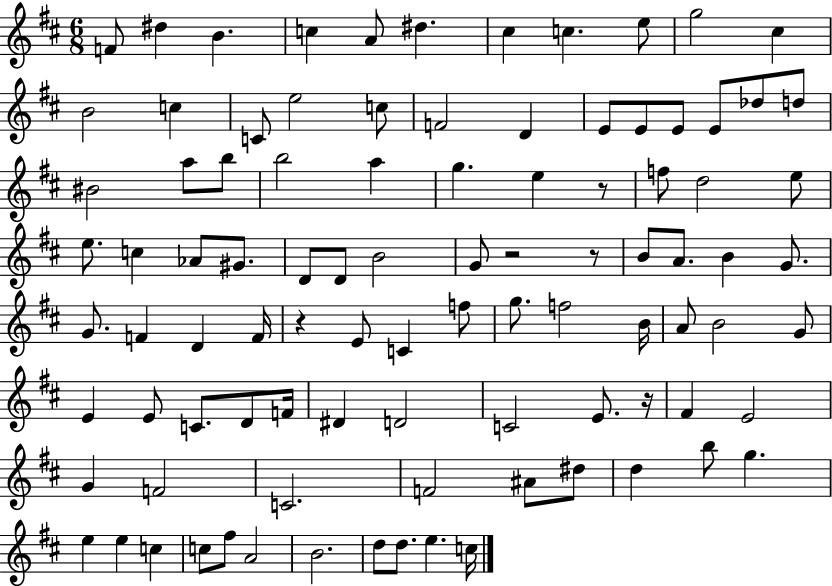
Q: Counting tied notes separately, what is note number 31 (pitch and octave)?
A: E5